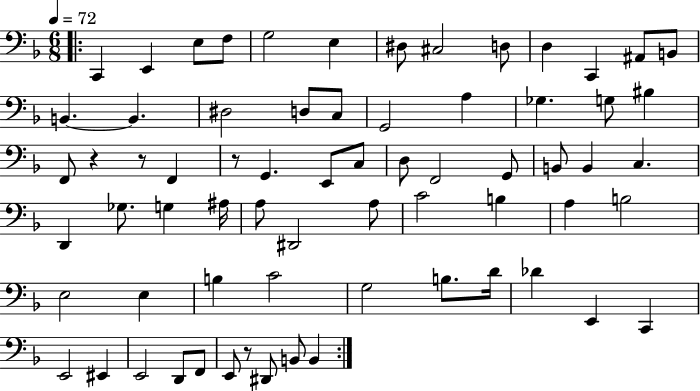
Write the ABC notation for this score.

X:1
T:
M:6/8
L:1/8
Q:1/4=72
K:F clef=bass
|: C,,2 E,,2 E, F, | G,4 E,2 | ^D, ^C,4 =D, | D,2 C,,2 ^A,, =B,, |
=B,,3- =B,,3 | ^D,4 =D, C, | G,,4 A,2 | _G,3 =G, ^B,2 |
F,, z2 z F,,2 | z G,,3 E,, C, | D, F,,4 G,, | =B,, =B,,2 C,3 |
D,,2 _G,3/2 =G,2 ^A,/2 | A, ^D,,4 A, | C4 =B,2 | A,2 =B,4 |
E,4 E,2 | =B,2 C4 | G,4 =B,3/2 D/2 | _D2 E,,2 C,,2 |
E,,4 ^E,,2 | E,,4 D,, F,, | E,, z ^D,, =B,, =B,,2 :|